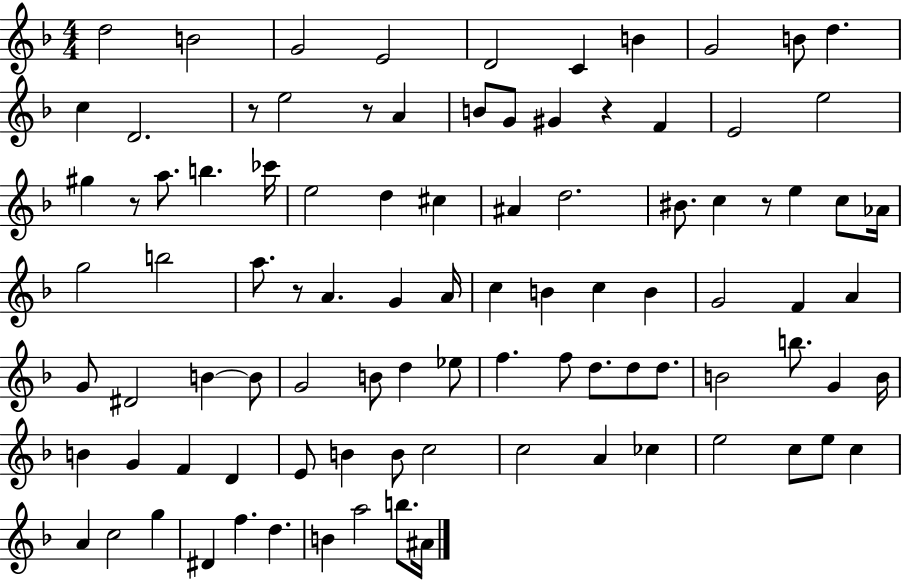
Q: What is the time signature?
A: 4/4